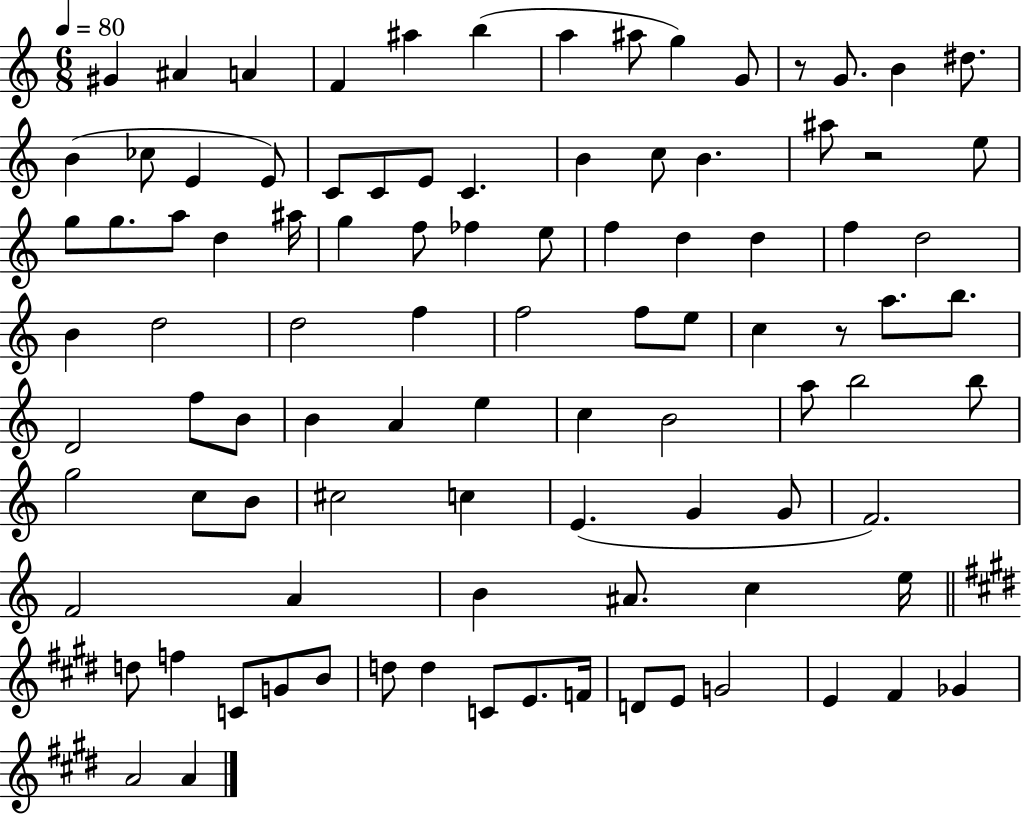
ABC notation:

X:1
T:
M:6/8
L:1/8
Q:1/4=80
K:C
^G2 ^A2 =A2 | F2 ^a2 (b2 | a2 ^a g2) G | z G3/2 B2 ^d3/2 |
(B2 _c E2 E) | C C E C3 | B2 c B3 | ^a z4 e |
g g3/2 a d2 ^a/2 | g2 f _f2 e | f2 d2 d2 | f2 d4 |
B2 d4 | d4 f2 | f4 f e | c2 z a3/2 b3/2 |
D4 f B | B2 A2 e2 | c2 B4 | a b4 b |
g4 c B | ^c4 =c2 | (E3 G2 G | F6) |
F4 A2 | B2 ^A3/2 c2 e/2 ||
K:E
=d =f2 =C =G B | =d =d2 =C E3/2 =F/2 | =D E =G4 | E2 F2 _G2 |
A4 A2 |]